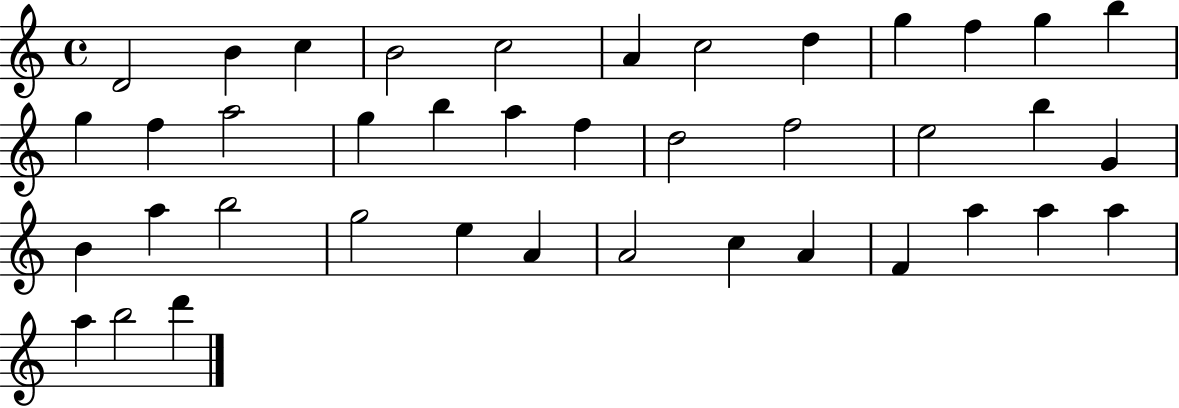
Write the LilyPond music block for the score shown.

{
  \clef treble
  \time 4/4
  \defaultTimeSignature
  \key c \major
  d'2 b'4 c''4 | b'2 c''2 | a'4 c''2 d''4 | g''4 f''4 g''4 b''4 | \break g''4 f''4 a''2 | g''4 b''4 a''4 f''4 | d''2 f''2 | e''2 b''4 g'4 | \break b'4 a''4 b''2 | g''2 e''4 a'4 | a'2 c''4 a'4 | f'4 a''4 a''4 a''4 | \break a''4 b''2 d'''4 | \bar "|."
}